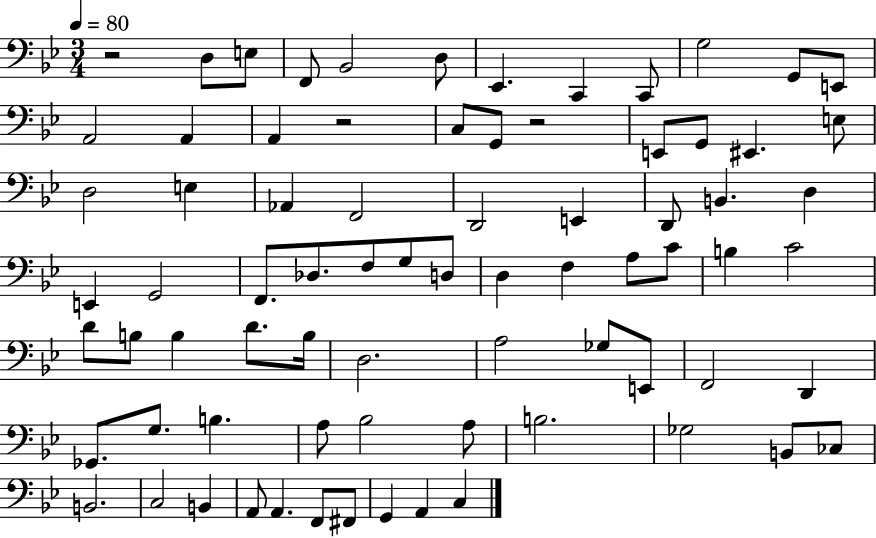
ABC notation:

X:1
T:
M:3/4
L:1/8
Q:1/4=80
K:Bb clef=bass
z4 D, =E, | F,, B,,4 D, | E,,3 C,,2 C,, | G,4 G,, =E,, |
A,,4 A,,2 | A,,2 z4 | C, G,, z4 | =E,, G,, ^E,,3 =E, |
D,4 =E,2 | _A,,2 F,,4 | D,,4 =E,,2 | D,, =B,,3 D,2 |
=E,,2 G,,4 | F,,3/2 _D,3/2 F, G, =D, | D,2 F,2 A, C | =B,2 C4 |
D =B, =B,2 D3/2 =B,/2 | D,6 | A,4 _G, =E,, | F,,4 D,,2 |
_G,,3/2 =G,3/2 =B,3 | A, B,4 A, | =B,6 | _G,4 =B,, _C, |
=B,,6 | C,4 =B,,2 | A,, A,,3 F,, ^F,, | G,,2 A,,2 C,2 |]